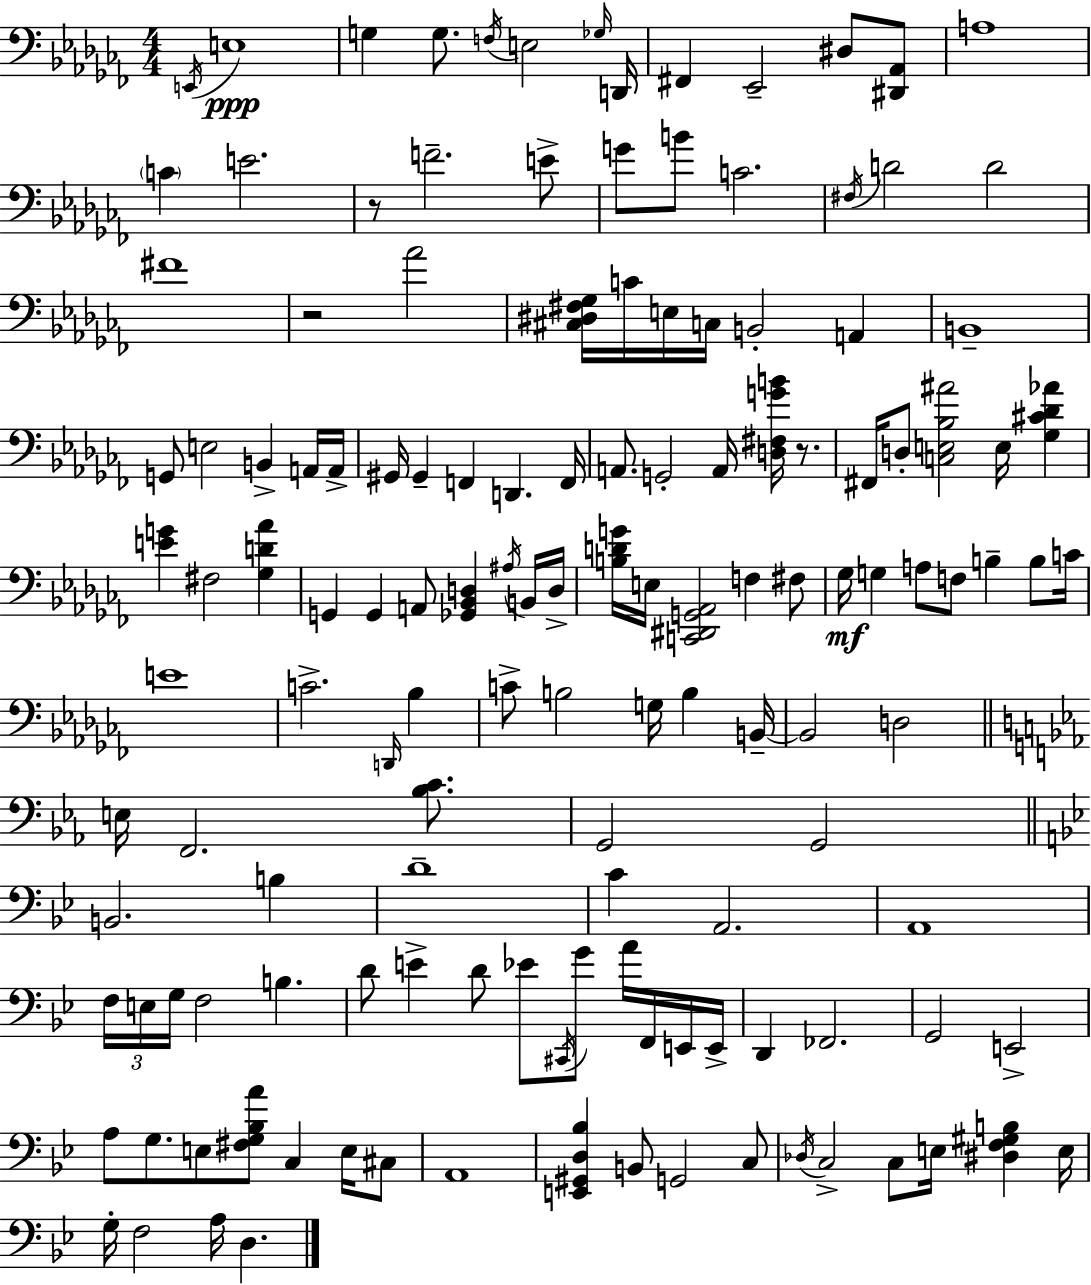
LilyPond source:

{
  \clef bass
  \numericTimeSignature
  \time 4/4
  \key aes \minor
  \acciaccatura { e,16 }\ppp e1 | g4 g8. \acciaccatura { f16 } e2 \grace { ges16 } d,16 | fis,4 ees,2-- dis8 <dis, aes,>8 | a1 | \break \parenthesize c'4 e'2. | r8 f'2.-- e'8-> | g'8 b'8 c'2. | \acciaccatura { fis16 } d'2 d'2 | \break fis'1 | r2 aes'2 | <cis dis fis ges>16 c'16 e16 c16 b,2-. a,4 | b,1-- | \break g,8 e2 b,4-> a,16 a,16-> | gis,16 gis,4-- f,4 d,4. f,16 | a,8. g,2-. a,16 <d fis g' b'>16 r8. | fis,16 d8-. <c e bes ais'>2 e16 <ges cis' des' aes'>4 | \break <e' g'>4 fis2 <ges d' aes'>4 | g,4 g,4 a,8 <ges, bes, d>4 \acciaccatura { ais16 } b,16 d16-> | <b d' g'>16 e16 <c, dis, g, aes,>2 f4 fis8 | ges16\mf g4 a8 f8 b4-- b8 c'16 | \break e'1 | c'2.-> \grace { d,16 } bes4 | c'8-> b2 g16 b4 b,16--~ | b,2 d2 | \break \bar "||" \break \key ees \major e16 f,2. <bes c'>8. | g,2 g,2 | \bar "||" \break \key bes \major b,2. b4 | d'1-- | c'4 a,2. | a,1 | \break \tuplet 3/2 { f16 e16 g16 } f2 b4. | d'8 e'4-> d'8 ees'8 \acciaccatura { cis,16 } g'8 a'16 f,16 e,16 e,16-> | d,4 fes,2. | g,2 e,2-> | \break a8 g8. e8 <fis g bes a'>8 c4 e16 cis8 | a,1 | <e, gis, d bes>4 b,8 g,2 c8 | \acciaccatura { des16 } c2-> c8 e16 <dis f gis b>4 e16 | \break g16-. f2 a16 d4. | \bar "|."
}